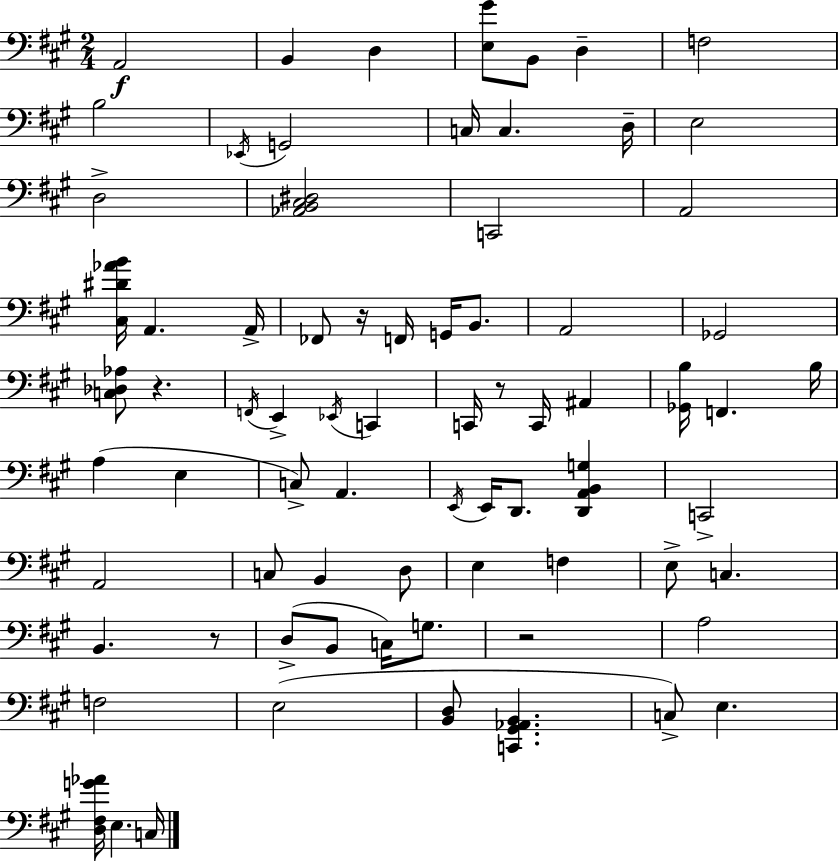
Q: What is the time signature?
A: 2/4